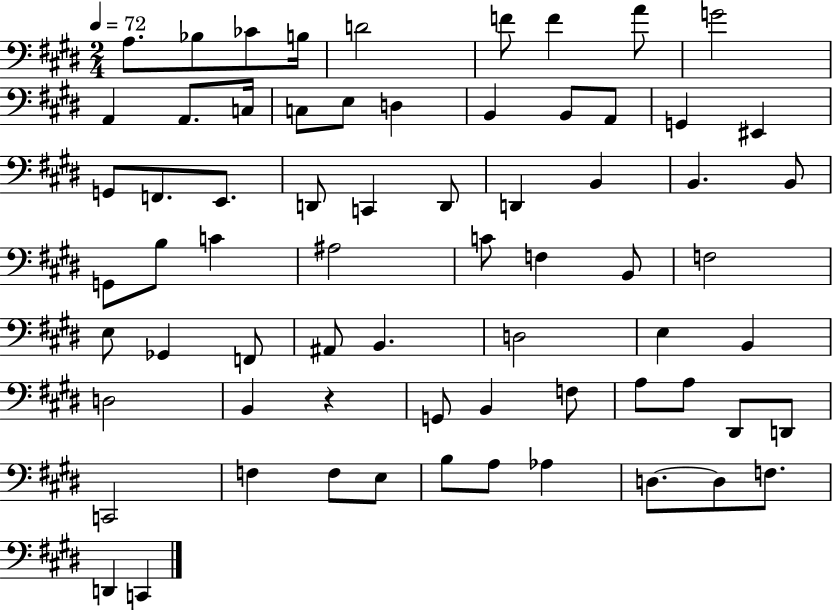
{
  \clef bass
  \numericTimeSignature
  \time 2/4
  \key e \major
  \tempo 4 = 72
  a8. bes8 ces'8 b16 | d'2 | f'8 f'4 a'8 | g'2 | \break a,4 a,8. c16 | c8 e8 d4 | b,4 b,8 a,8 | g,4 eis,4 | \break g,8 f,8. e,8. | d,8 c,4 d,8 | d,4 b,4 | b,4. b,8 | \break g,8 b8 c'4 | ais2 | c'8 f4 b,8 | f2 | \break e8 ges,4 f,8 | ais,8 b,4. | d2 | e4 b,4 | \break d2 | b,4 r4 | g,8 b,4 f8 | a8 a8 dis,8 d,8 | \break c,2 | f4 f8 e8 | b8 a8 aes4 | d8.~ d8 f8. | \break d,4 c,4 | \bar "|."
}